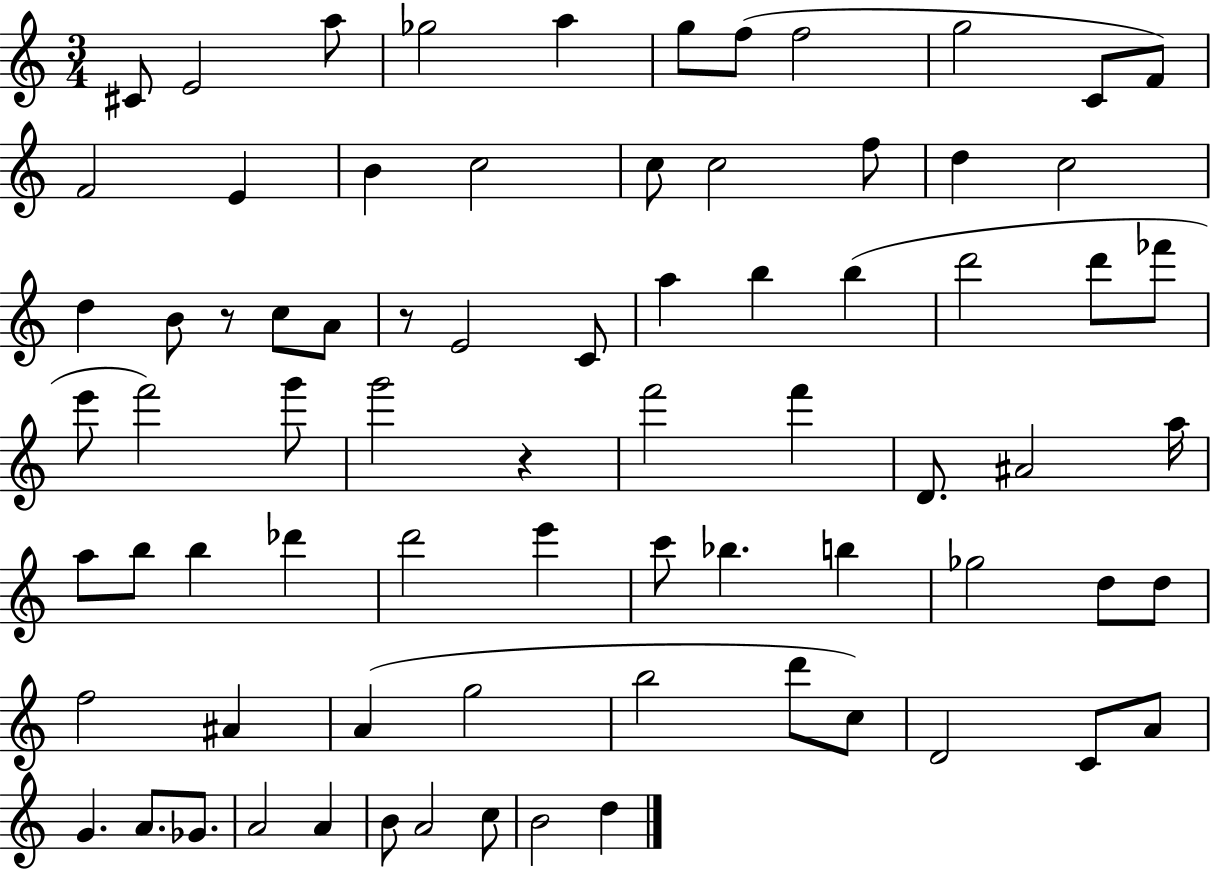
{
  \clef treble
  \numericTimeSignature
  \time 3/4
  \key c \major
  cis'8 e'2 a''8 | ges''2 a''4 | g''8 f''8( f''2 | g''2 c'8 f'8) | \break f'2 e'4 | b'4 c''2 | c''8 c''2 f''8 | d''4 c''2 | \break d''4 b'8 r8 c''8 a'8 | r8 e'2 c'8 | a''4 b''4 b''4( | d'''2 d'''8 fes'''8 | \break e'''8 f'''2) g'''8 | g'''2 r4 | f'''2 f'''4 | d'8. ais'2 a''16 | \break a''8 b''8 b''4 des'''4 | d'''2 e'''4 | c'''8 bes''4. b''4 | ges''2 d''8 d''8 | \break f''2 ais'4 | a'4( g''2 | b''2 d'''8 c''8) | d'2 c'8 a'8 | \break g'4. a'8. ges'8. | a'2 a'4 | b'8 a'2 c''8 | b'2 d''4 | \break \bar "|."
}